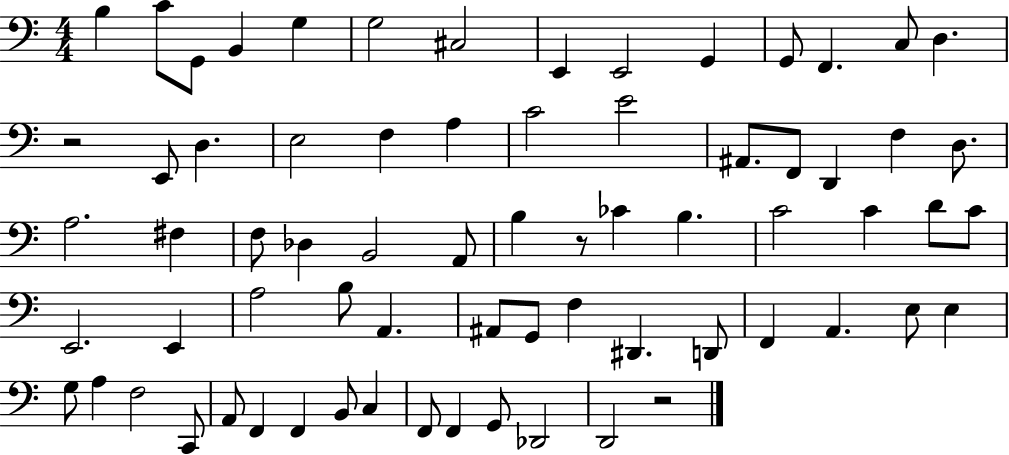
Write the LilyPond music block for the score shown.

{
  \clef bass
  \numericTimeSignature
  \time 4/4
  \key c \major
  b4 c'8 g,8 b,4 g4 | g2 cis2 | e,4 e,2 g,4 | g,8 f,4. c8 d4. | \break r2 e,8 d4. | e2 f4 a4 | c'2 e'2 | ais,8. f,8 d,4 f4 d8. | \break a2. fis4 | f8 des4 b,2 a,8 | b4 r8 ces'4 b4. | c'2 c'4 d'8 c'8 | \break e,2. e,4 | a2 b8 a,4. | ais,8 g,8 f4 dis,4. d,8 | f,4 a,4. e8 e4 | \break g8 a4 f2 c,8 | a,8 f,4 f,4 b,8 c4 | f,8 f,4 g,8 des,2 | d,2 r2 | \break \bar "|."
}